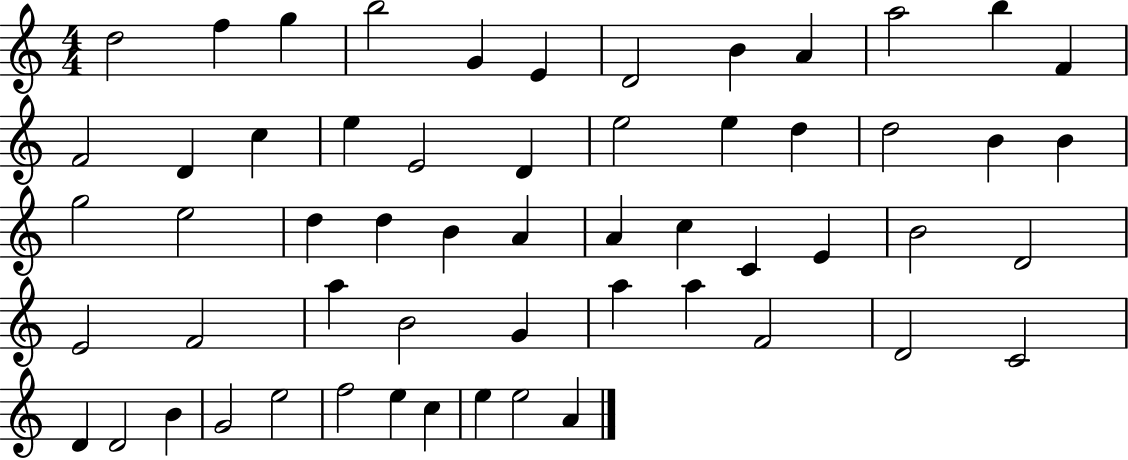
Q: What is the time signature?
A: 4/4